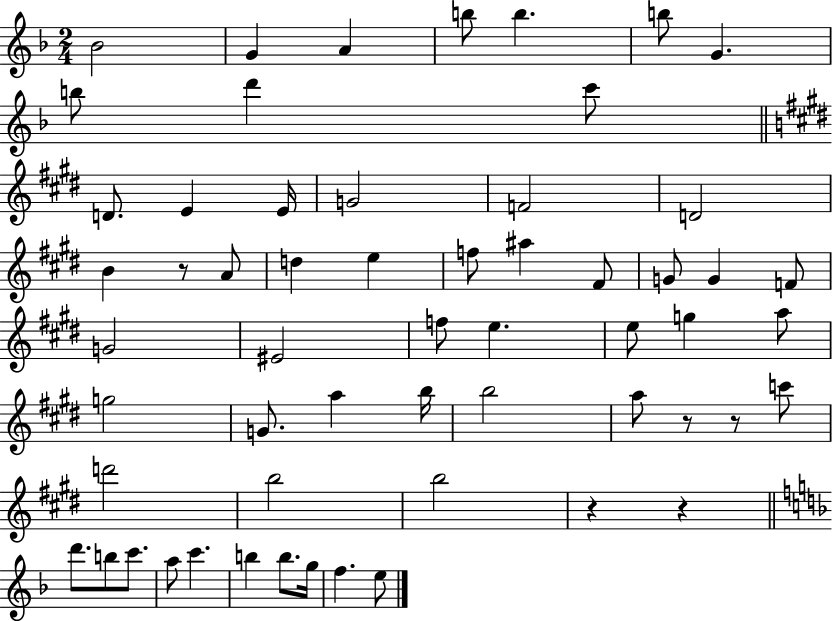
Bb4/h G4/q A4/q B5/e B5/q. B5/e G4/q. B5/e D6/q C6/e D4/e. E4/q E4/s G4/h F4/h D4/h B4/q R/e A4/e D5/q E5/q F5/e A#5/q F#4/e G4/e G4/q F4/e G4/h E#4/h F5/e E5/q. E5/e G5/q A5/e G5/h G4/e. A5/q B5/s B5/h A5/e R/e R/e C6/e D6/h B5/h B5/h R/q R/q D6/e. B5/e C6/e. A5/e C6/q. B5/q B5/e. G5/s F5/q. E5/e